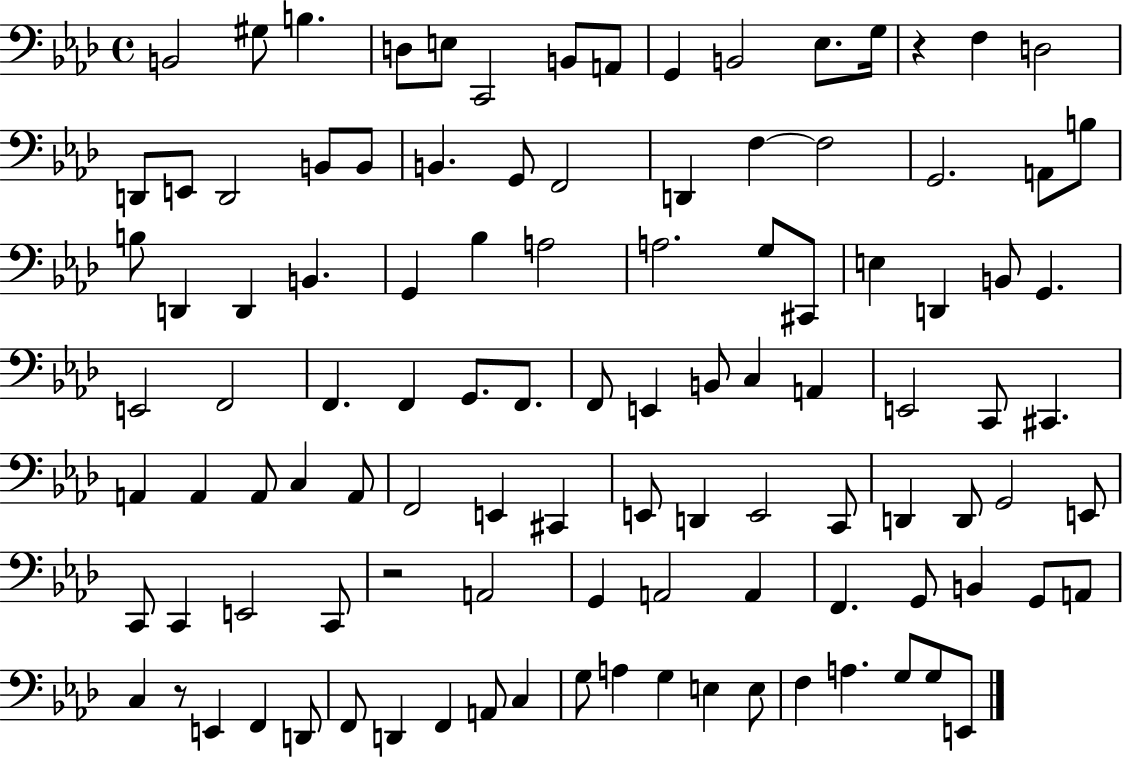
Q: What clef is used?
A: bass